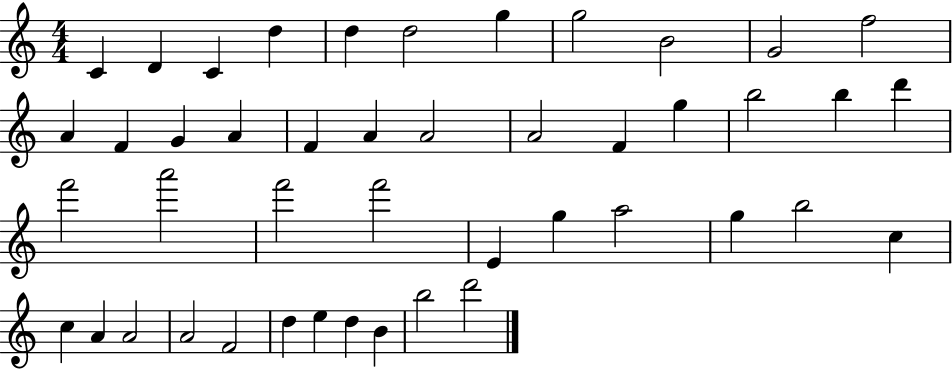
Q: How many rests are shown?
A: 0